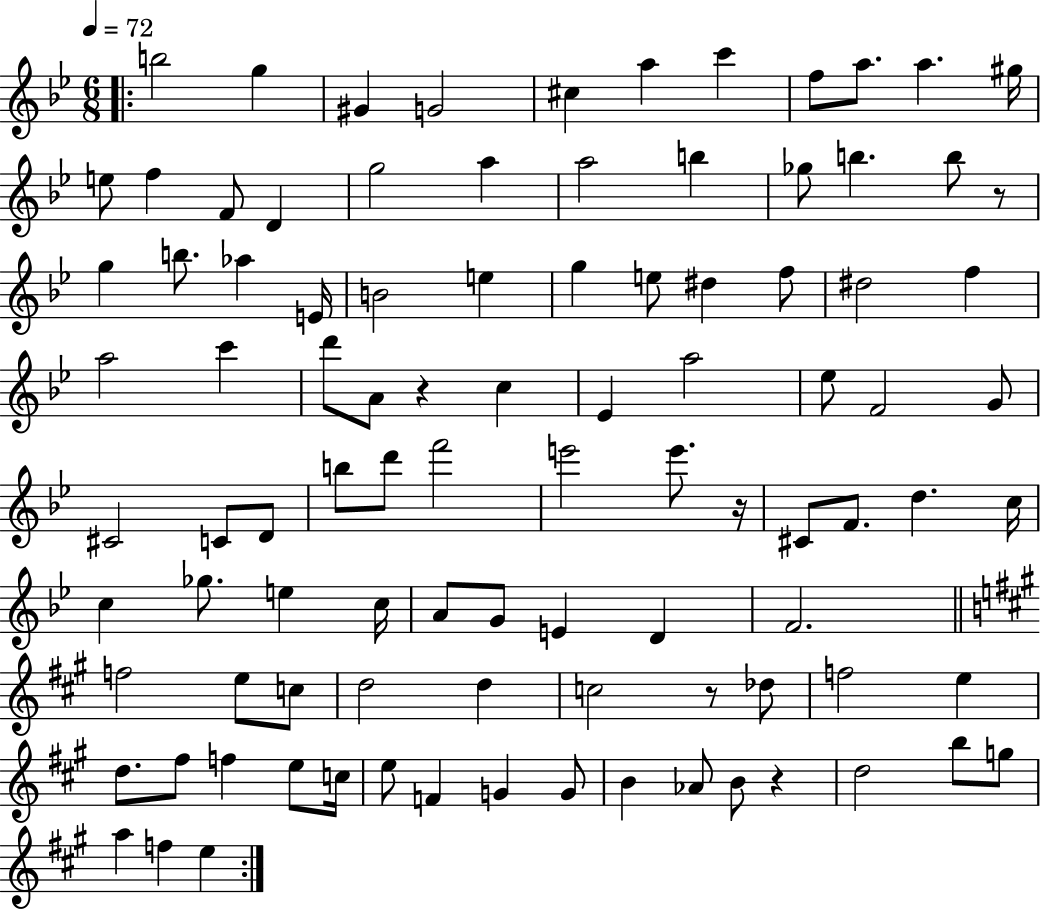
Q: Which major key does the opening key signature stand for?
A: Bb major